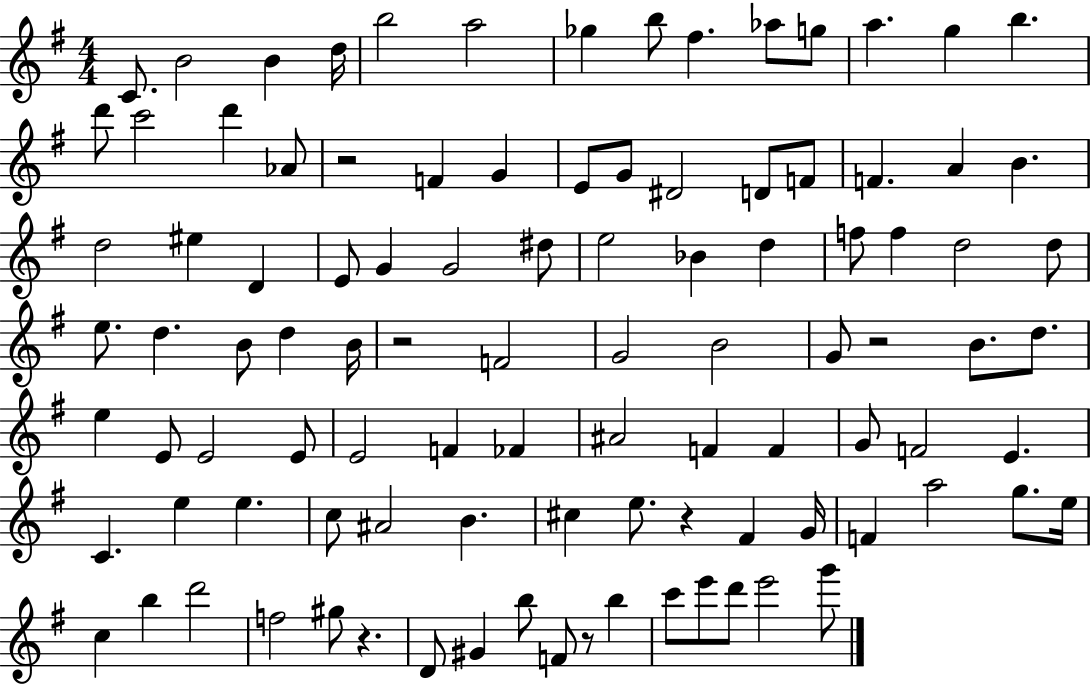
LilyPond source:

{
  \clef treble
  \numericTimeSignature
  \time 4/4
  \key g \major
  c'8. b'2 b'4 d''16 | b''2 a''2 | ges''4 b''8 fis''4. aes''8 g''8 | a''4. g''4 b''4. | \break d'''8 c'''2 d'''4 aes'8 | r2 f'4 g'4 | e'8 g'8 dis'2 d'8 f'8 | f'4. a'4 b'4. | \break d''2 eis''4 d'4 | e'8 g'4 g'2 dis''8 | e''2 bes'4 d''4 | f''8 f''4 d''2 d''8 | \break e''8. d''4. b'8 d''4 b'16 | r2 f'2 | g'2 b'2 | g'8 r2 b'8. d''8. | \break e''4 e'8 e'2 e'8 | e'2 f'4 fes'4 | ais'2 f'4 f'4 | g'8 f'2 e'4. | \break c'4. e''4 e''4. | c''8 ais'2 b'4. | cis''4 e''8. r4 fis'4 g'16 | f'4 a''2 g''8. e''16 | \break c''4 b''4 d'''2 | f''2 gis''8 r4. | d'8 gis'4 b''8 f'8 r8 b''4 | c'''8 e'''8 d'''8 e'''2 g'''8 | \break \bar "|."
}